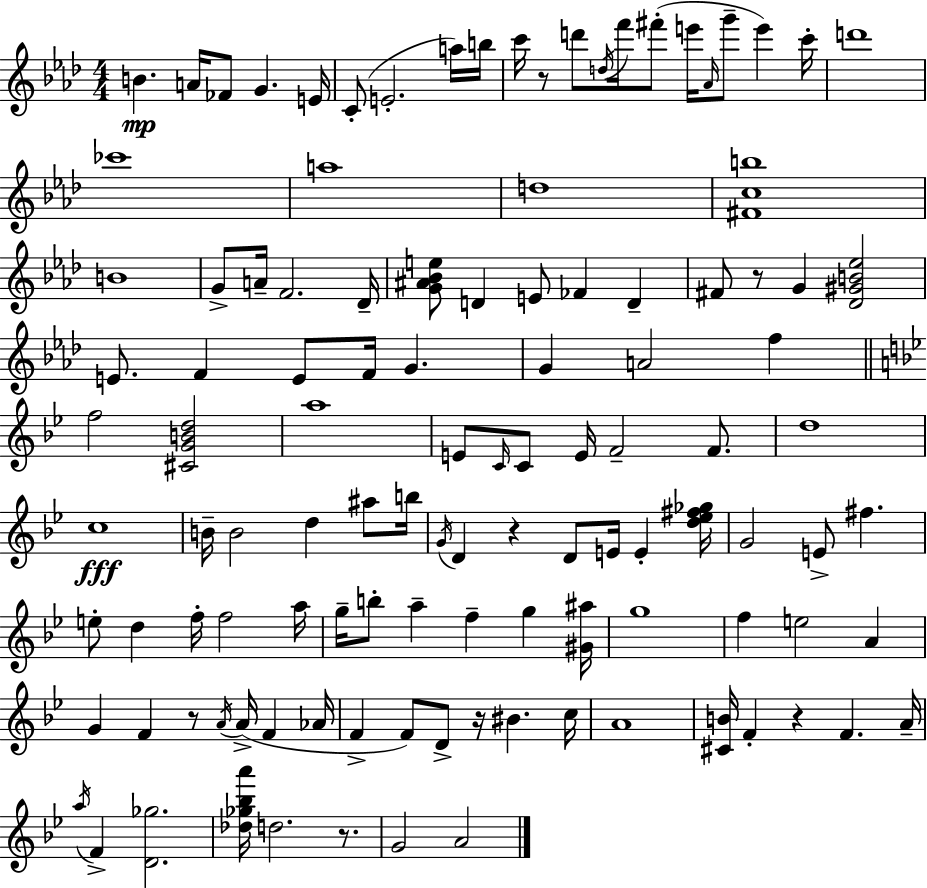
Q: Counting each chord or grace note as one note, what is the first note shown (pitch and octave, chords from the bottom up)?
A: B4